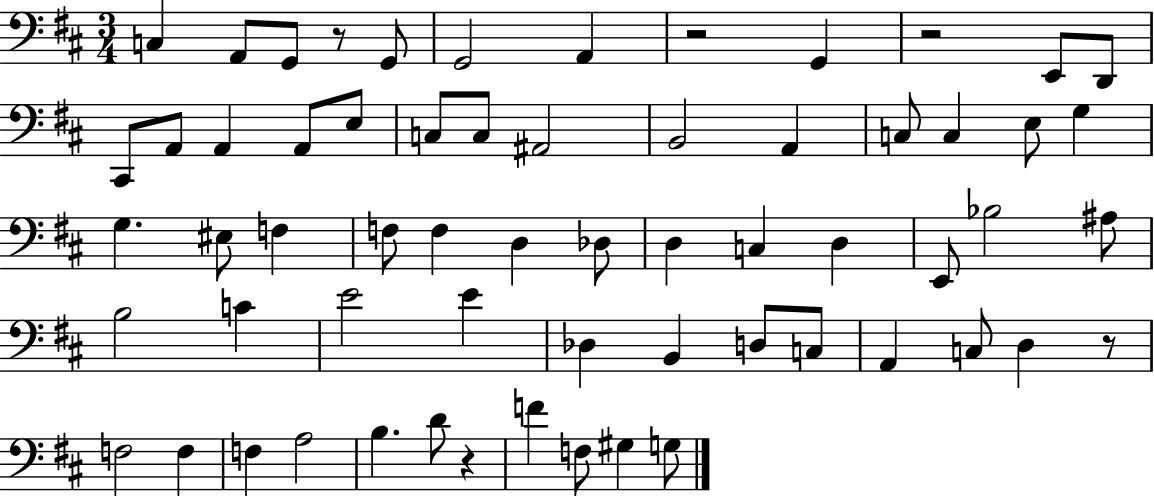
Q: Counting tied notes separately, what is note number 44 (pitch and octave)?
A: C3